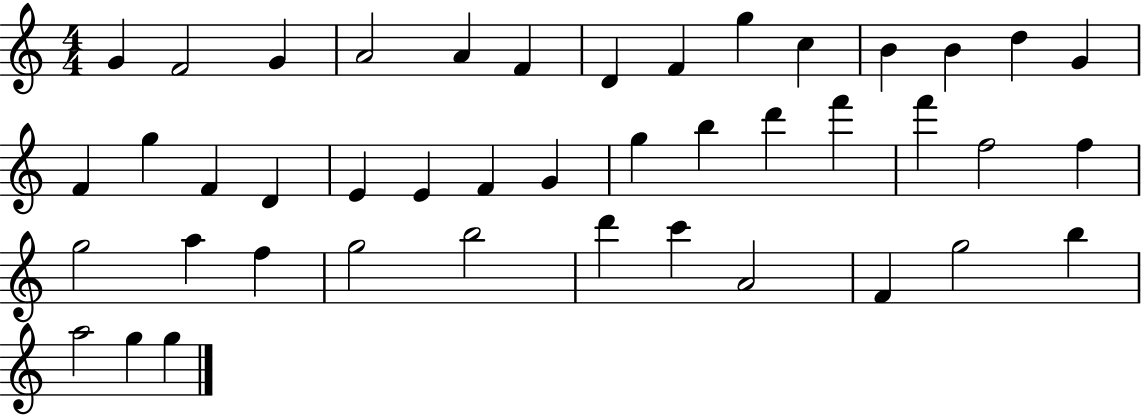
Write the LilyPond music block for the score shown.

{
  \clef treble
  \numericTimeSignature
  \time 4/4
  \key c \major
  g'4 f'2 g'4 | a'2 a'4 f'4 | d'4 f'4 g''4 c''4 | b'4 b'4 d''4 g'4 | \break f'4 g''4 f'4 d'4 | e'4 e'4 f'4 g'4 | g''4 b''4 d'''4 f'''4 | f'''4 f''2 f''4 | \break g''2 a''4 f''4 | g''2 b''2 | d'''4 c'''4 a'2 | f'4 g''2 b''4 | \break a''2 g''4 g''4 | \bar "|."
}